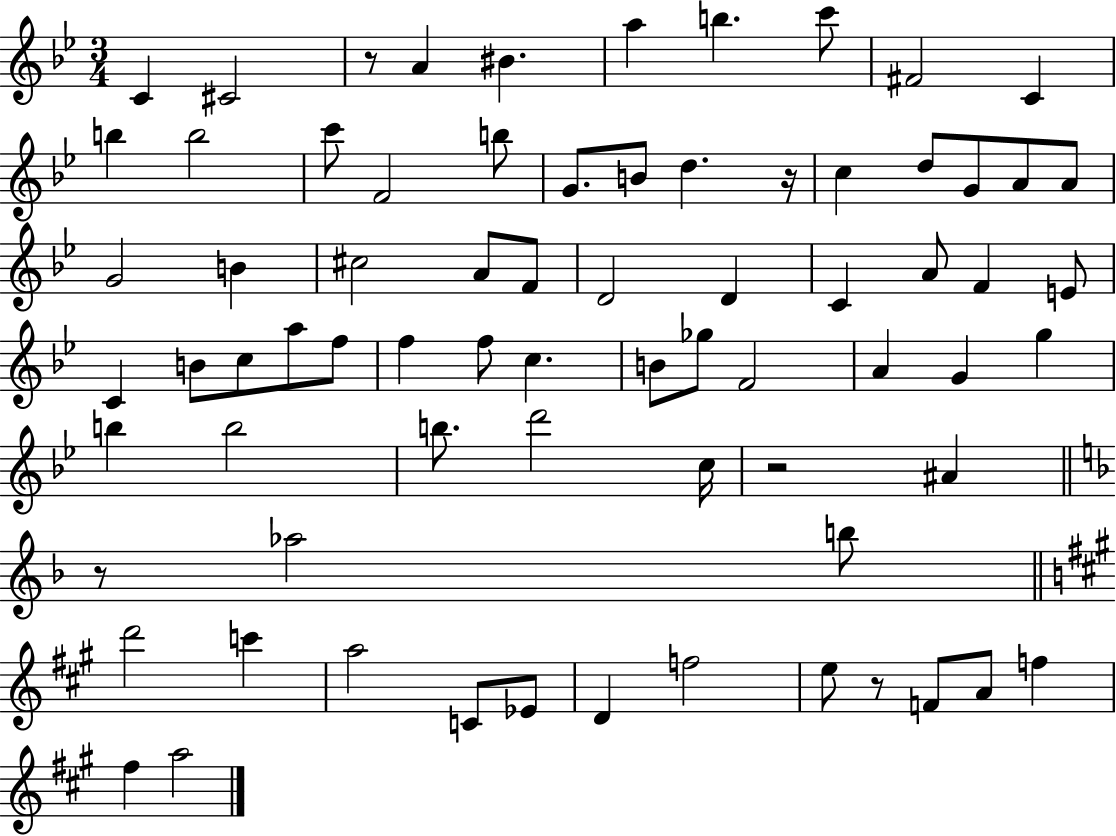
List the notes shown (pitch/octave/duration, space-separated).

C4/q C#4/h R/e A4/q B#4/q. A5/q B5/q. C6/e F#4/h C4/q B5/q B5/h C6/e F4/h B5/e G4/e. B4/e D5/q. R/s C5/q D5/e G4/e A4/e A4/e G4/h B4/q C#5/h A4/e F4/e D4/h D4/q C4/q A4/e F4/q E4/e C4/q B4/e C5/e A5/e F5/e F5/q F5/e C5/q. B4/e Gb5/e F4/h A4/q G4/q G5/q B5/q B5/h B5/e. D6/h C5/s R/h A#4/q R/e Ab5/h B5/e D6/h C6/q A5/h C4/e Eb4/e D4/q F5/h E5/e R/e F4/e A4/e F5/q F#5/q A5/h